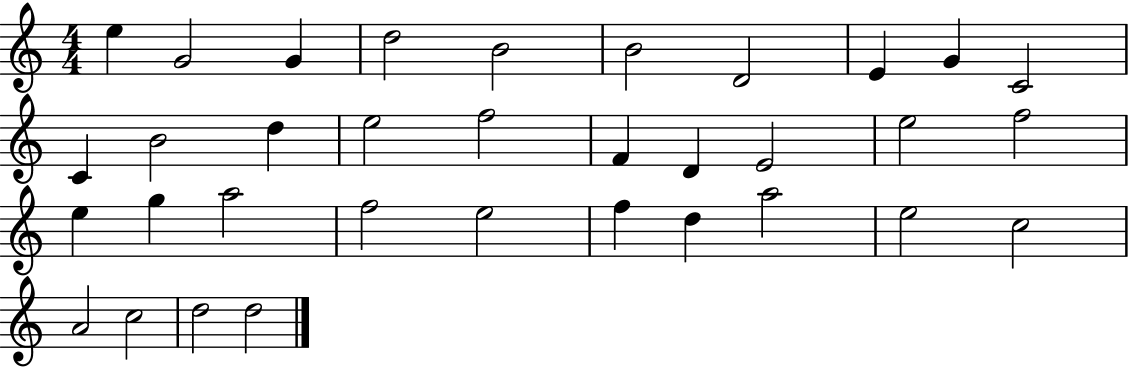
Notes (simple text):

E5/q G4/h G4/q D5/h B4/h B4/h D4/h E4/q G4/q C4/h C4/q B4/h D5/q E5/h F5/h F4/q D4/q E4/h E5/h F5/h E5/q G5/q A5/h F5/h E5/h F5/q D5/q A5/h E5/h C5/h A4/h C5/h D5/h D5/h